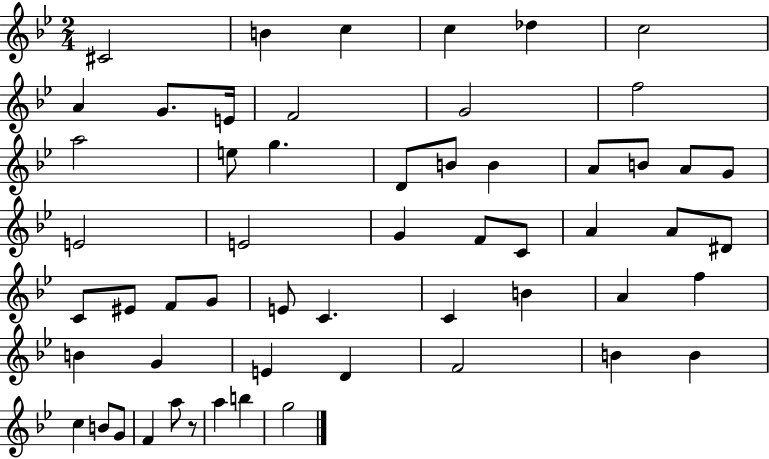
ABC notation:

X:1
T:
M:2/4
L:1/8
K:Bb
^C4 | =B2 c2 | c2 _d2 | c4 |
A2 G3/2 =E/2 | F4 | G4 | f4 |
a4 | =e g3 | D =B =B2 | A =B A G |
=E4 | =E4 | G2 F C | A2 A ^D |
C ^E F G | =E C3 | C2 =B2 | A2 f2 |
=B2 G2 | =E2 D2 | F4 | =B2 =B2 |
c2 =B G | F2 a z | a2 =b2 | g4 |]